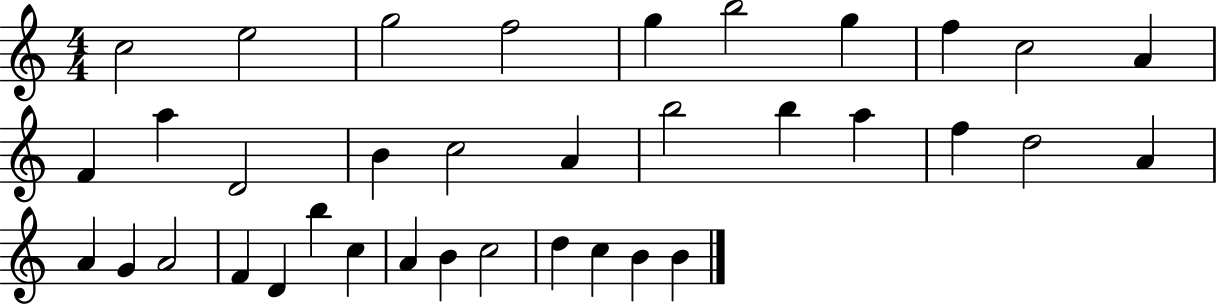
C5/h E5/h G5/h F5/h G5/q B5/h G5/q F5/q C5/h A4/q F4/q A5/q D4/h B4/q C5/h A4/q B5/h B5/q A5/q F5/q D5/h A4/q A4/q G4/q A4/h F4/q D4/q B5/q C5/q A4/q B4/q C5/h D5/q C5/q B4/q B4/q